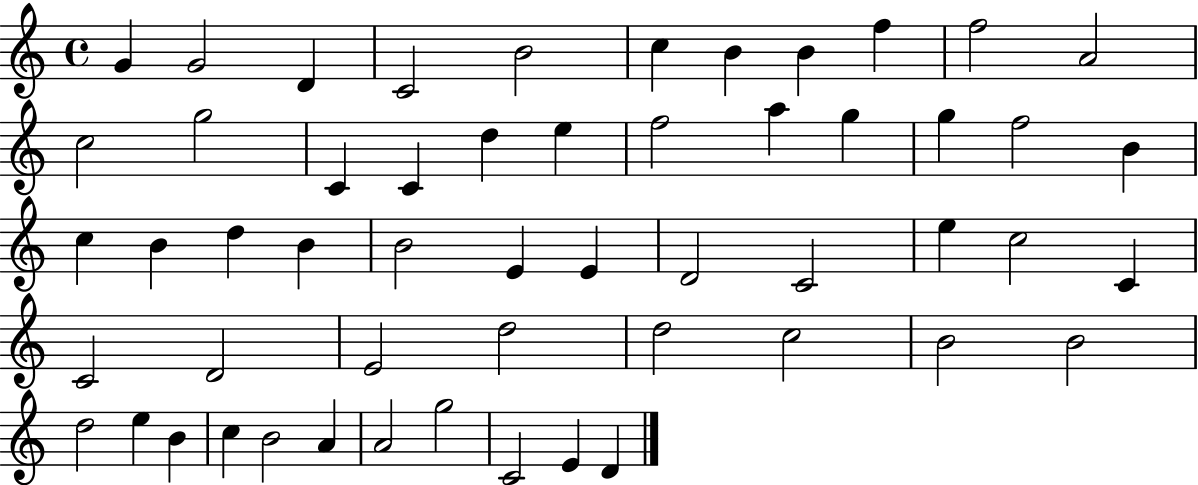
X:1
T:
M:C
L:1/8
K:C
G2 G4 D2 | C4 B4 | c2 B2 B2 f2 | f4 A4 |
c4 g4 | C2 C2 d2 e2 | f4 a2 g2 | g2 f4 B2 |
c2 B2 d2 B2 | B4 E2 E2 | D4 C4 | e2 c4 C2 |
C4 D4 | E4 d4 | d4 c4 | B4 B4 |
d4 e2 B2 | c2 B4 A2 | A4 g4 | C4 E2 D2 |]